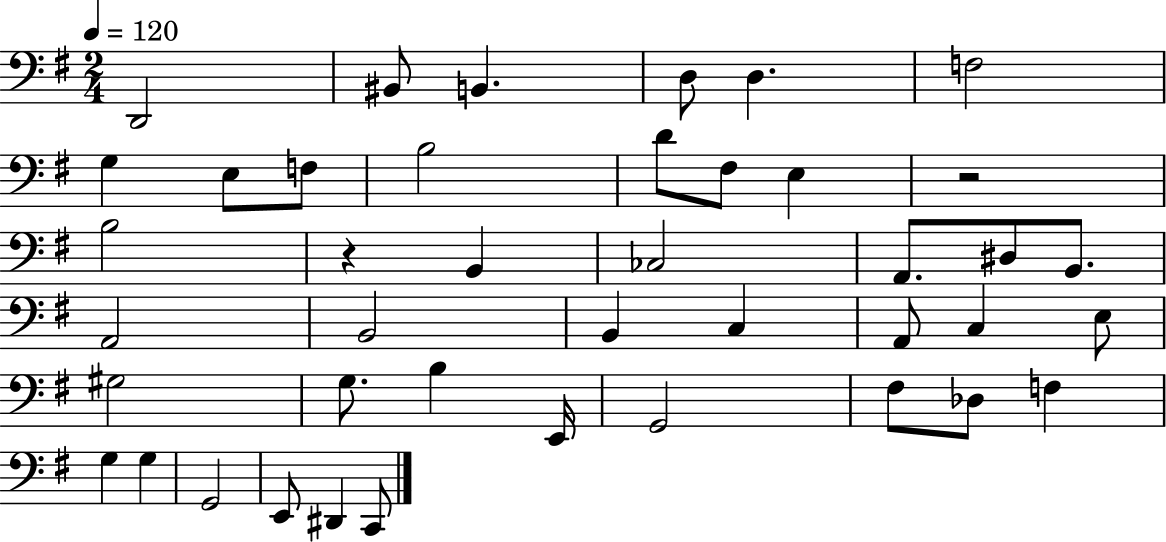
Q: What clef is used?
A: bass